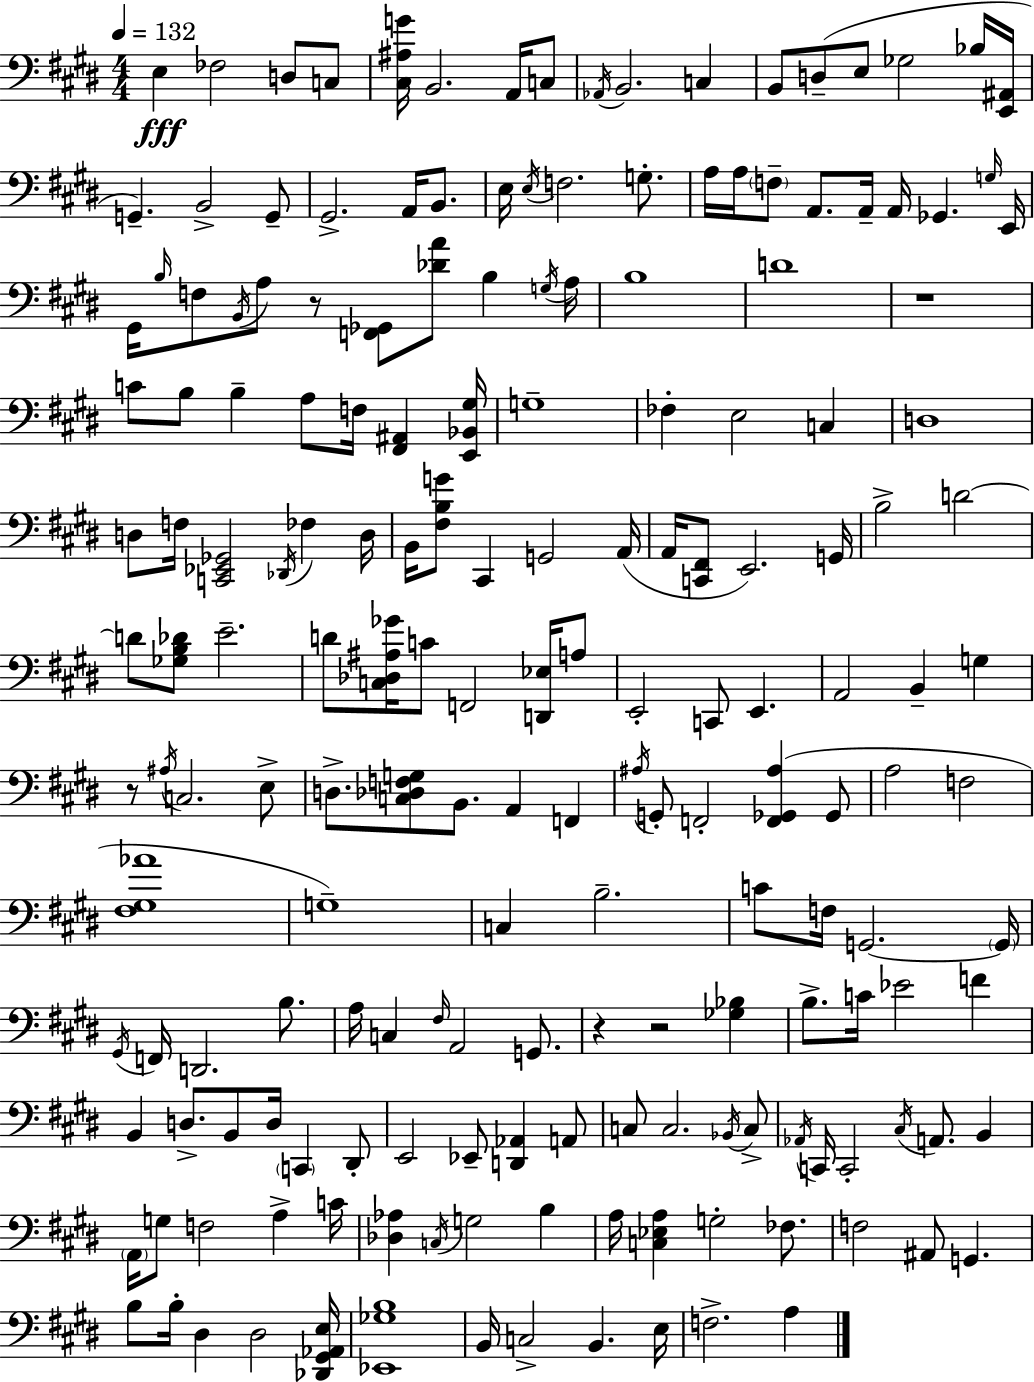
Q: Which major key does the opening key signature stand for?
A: E major